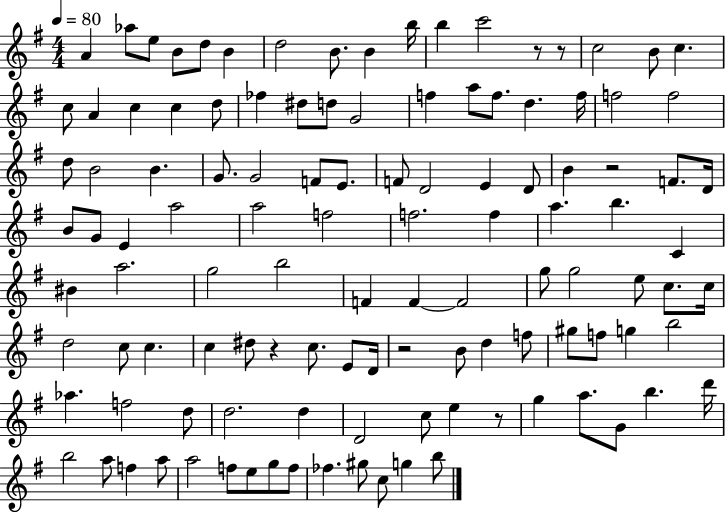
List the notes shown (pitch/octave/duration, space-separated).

A4/q Ab5/e E5/e B4/e D5/e B4/q D5/h B4/e. B4/q B5/s B5/q C6/h R/e R/e C5/h B4/e C5/q. C5/e A4/q C5/q C5/q D5/e Fb5/q D#5/e D5/e G4/h F5/q A5/e F5/e. D5/q. F5/s F5/h F5/h D5/e B4/h B4/q. G4/e. G4/h F4/e E4/e. F4/e D4/h E4/q D4/e B4/q R/h F4/e. D4/s B4/e G4/e E4/q A5/h A5/h F5/h F5/h. F5/q A5/q. B5/q. C4/q B#4/q A5/h. G5/h B5/h F4/q F4/q F4/h G5/e G5/h E5/e C5/e. C5/s D5/h C5/e C5/q. C5/q D#5/e R/q C5/e. E4/e D4/s R/h B4/e D5/q F5/e G#5/e F5/e G5/q B5/h Ab5/q. F5/h D5/e D5/h. D5/q D4/h C5/e E5/q R/e G5/q A5/e. G4/e B5/q. D6/s B5/h A5/e F5/q A5/e A5/h F5/e E5/e G5/e F5/e Fb5/q. G#5/e C5/e G5/q B5/e